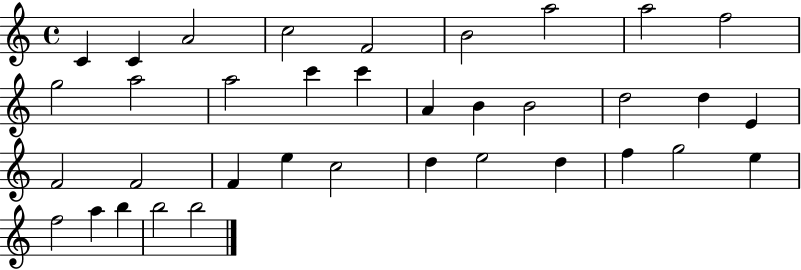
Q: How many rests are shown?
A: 0